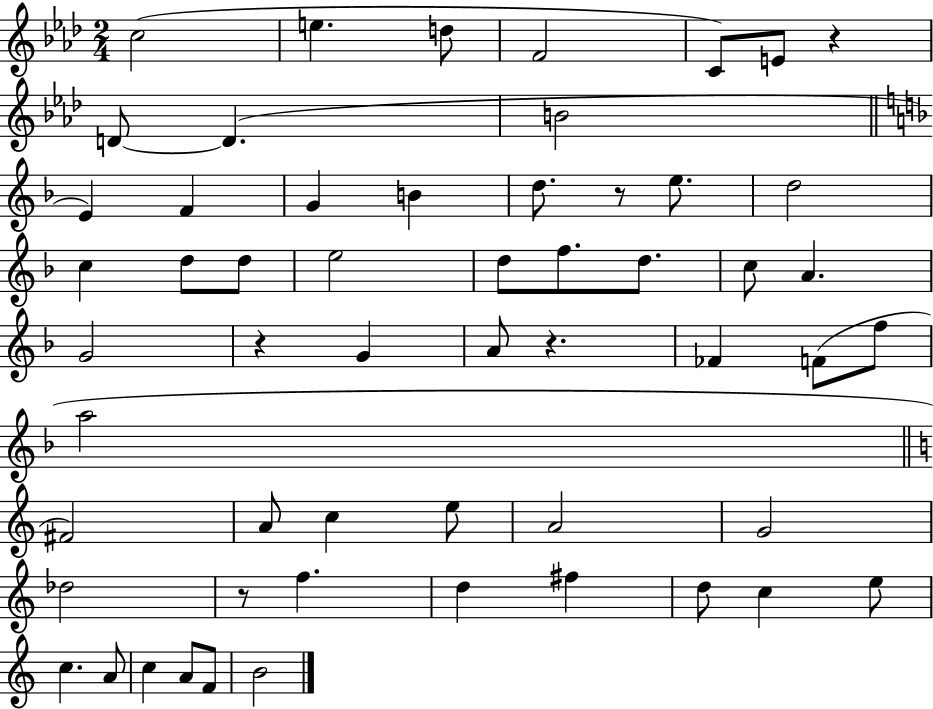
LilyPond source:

{
  \clef treble
  \numericTimeSignature
  \time 2/4
  \key aes \major
  c''2( | e''4. d''8 | f'2 | c'8) e'8 r4 | \break d'8~ d'4.( | b'2 | \bar "||" \break \key f \major e'4) f'4 | g'4 b'4 | d''8. r8 e''8. | d''2 | \break c''4 d''8 d''8 | e''2 | d''8 f''8. d''8. | c''8 a'4. | \break g'2 | r4 g'4 | a'8 r4. | fes'4 f'8( f''8 | \break a''2 | \bar "||" \break \key a \minor fis'2) | a'8 c''4 e''8 | a'2 | g'2 | \break des''2 | r8 f''4. | d''4 fis''4 | d''8 c''4 e''8 | \break c''4. a'8 | c''4 a'8 f'8 | b'2 | \bar "|."
}